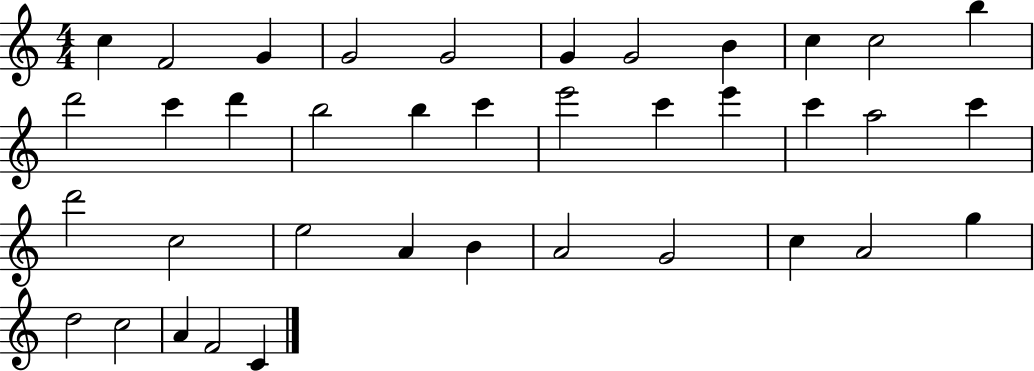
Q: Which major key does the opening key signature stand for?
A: C major